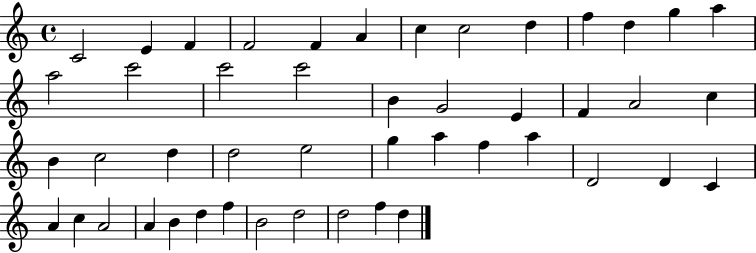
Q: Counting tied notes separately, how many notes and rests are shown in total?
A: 47